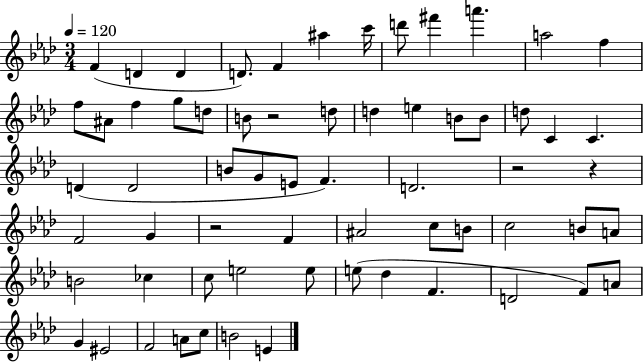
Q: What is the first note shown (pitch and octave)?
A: F4